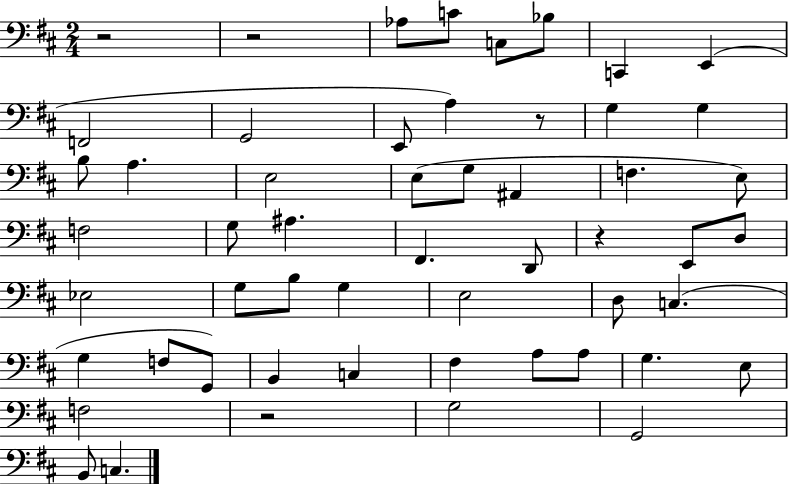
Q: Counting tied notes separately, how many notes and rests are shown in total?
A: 54